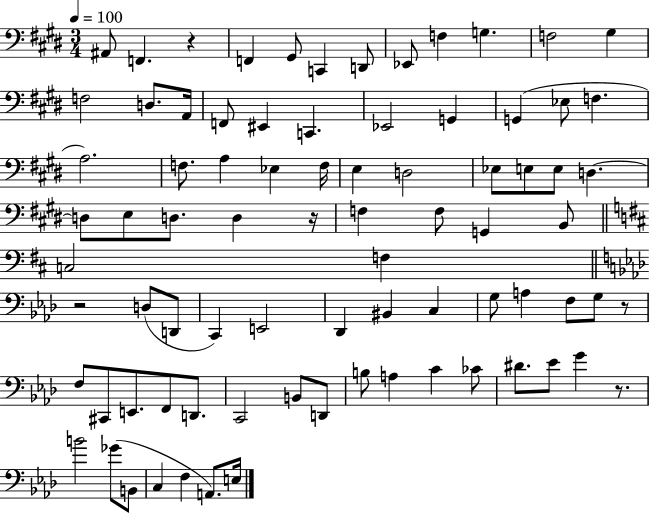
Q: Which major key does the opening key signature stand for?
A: E major